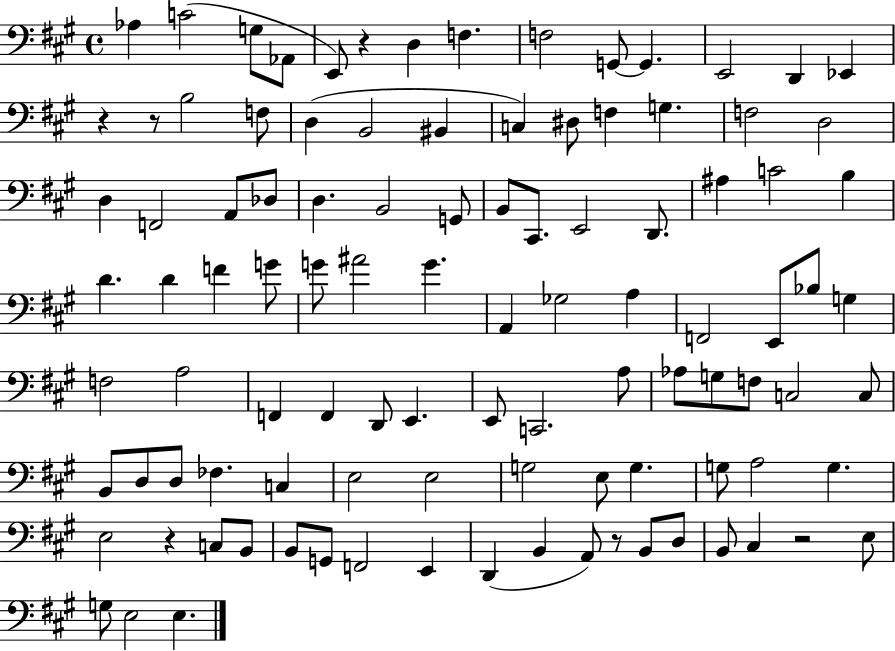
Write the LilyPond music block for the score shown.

{
  \clef bass
  \time 4/4
  \defaultTimeSignature
  \key a \major
  aes4 c'2( g8 aes,8 | e,8) r4 d4 f4. | f2 g,8~ g,4. | e,2 d,4 ees,4 | \break r4 r8 b2 f8 | d4( b,2 bis,4 | c4) dis8 f4 g4. | f2 d2 | \break d4 f,2 a,8 des8 | d4. b,2 g,8 | b,8 cis,8. e,2 d,8. | ais4 c'2 b4 | \break d'4. d'4 f'4 g'8 | g'8 ais'2 g'4. | a,4 ges2 a4 | f,2 e,8 bes8 g4 | \break f2 a2 | f,4 f,4 d,8 e,4. | e,8 c,2. a8 | aes8 g8 f8 c2 c8 | \break b,8 d8 d8 fes4. c4 | e2 e2 | g2 e8 g4. | g8 a2 g4. | \break e2 r4 c8 b,8 | b,8 g,8 f,2 e,4 | d,4( b,4 a,8) r8 b,8 d8 | b,8 cis4 r2 e8 | \break g8 e2 e4. | \bar "|."
}